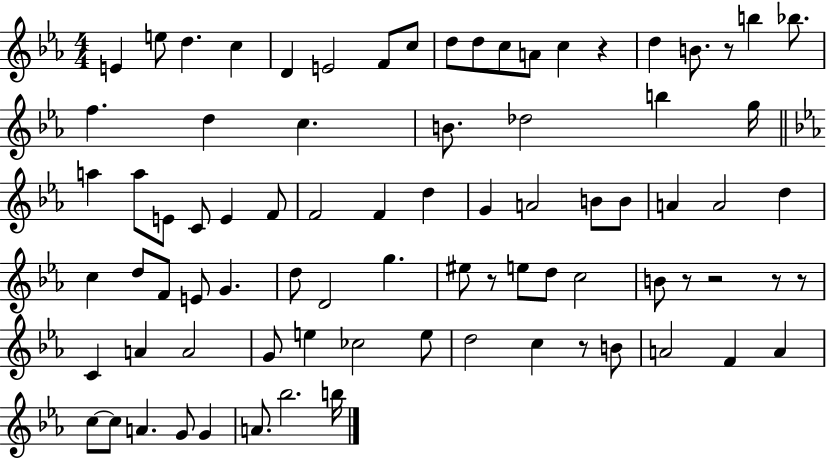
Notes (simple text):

E4/q E5/e D5/q. C5/q D4/q E4/h F4/e C5/e D5/e D5/e C5/e A4/e C5/q R/q D5/q B4/e. R/e B5/q Bb5/e. F5/q. D5/q C5/q. B4/e. Db5/h B5/q G5/s A5/q A5/e E4/e C4/e E4/q F4/e F4/h F4/q D5/q G4/q A4/h B4/e B4/e A4/q A4/h D5/q C5/q D5/e F4/e E4/e G4/q. D5/e D4/h G5/q. E#5/e R/e E5/e D5/e C5/h B4/e R/e R/h R/e R/e C4/q A4/q A4/h G4/e E5/q Cb5/h E5/e D5/h C5/q R/e B4/e A4/h F4/q A4/q C5/e C5/e A4/q. G4/e G4/q A4/e. Bb5/h. B5/s